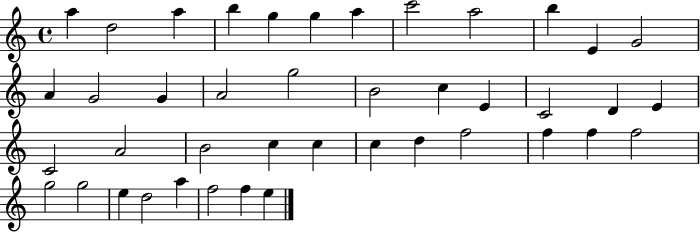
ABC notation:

X:1
T:
M:C
L:1/8
K:C
a2 d4 a2 | b2 g2 g2 a2 | c'4 a4 | b2 E2 G4 |
A2 G4 G2 | A4 g4 | B4 c2 E2 | C4 D2 E2 |
C4 A4 | B4 c2 c2 | c2 d2 f4 | f2 f2 f4 |
g4 g4 | e2 d4 a2 | f4 f2 e2 |]